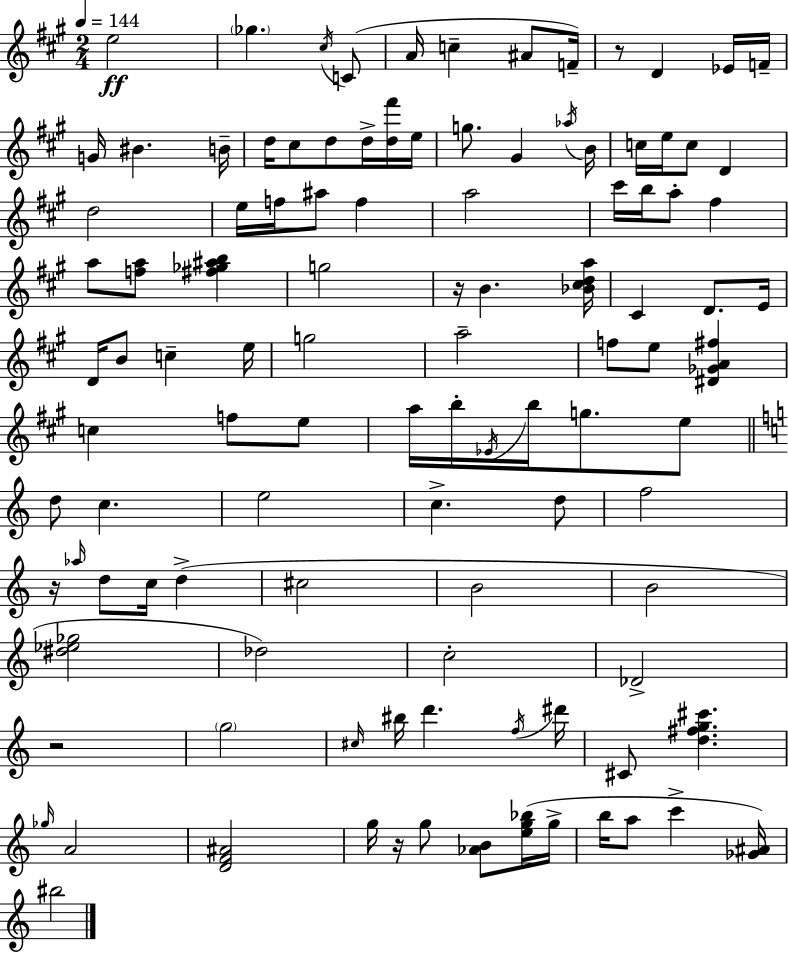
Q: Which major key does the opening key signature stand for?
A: A major